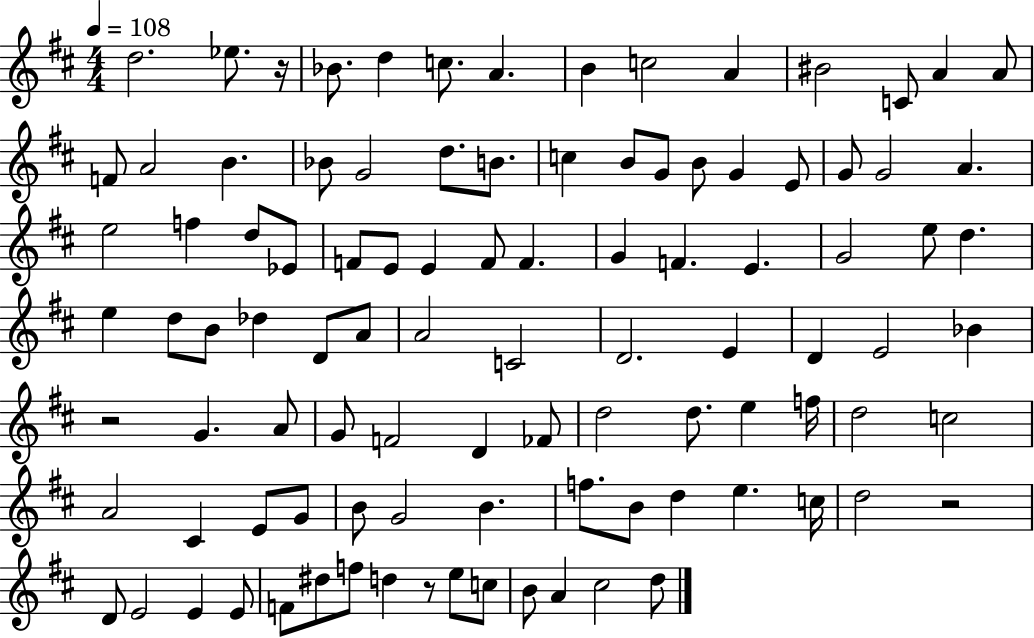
D5/h. Eb5/e. R/s Bb4/e. D5/q C5/e. A4/q. B4/q C5/h A4/q B#4/h C4/e A4/q A4/e F4/e A4/h B4/q. Bb4/e G4/h D5/e. B4/e. C5/q B4/e G4/e B4/e G4/q E4/e G4/e G4/h A4/q. E5/h F5/q D5/e Eb4/e F4/e E4/e E4/q F4/e F4/q. G4/q F4/q. E4/q. G4/h E5/e D5/q. E5/q D5/e B4/e Db5/q D4/e A4/e A4/h C4/h D4/h. E4/q D4/q E4/h Bb4/q R/h G4/q. A4/e G4/e F4/h D4/q Fb4/e D5/h D5/e. E5/q F5/s D5/h C5/h A4/h C#4/q E4/e G4/e B4/e G4/h B4/q. F5/e. B4/e D5/q E5/q. C5/s D5/h R/h D4/e E4/h E4/q E4/e F4/e D#5/e F5/e D5/q R/e E5/e C5/e B4/e A4/q C#5/h D5/e